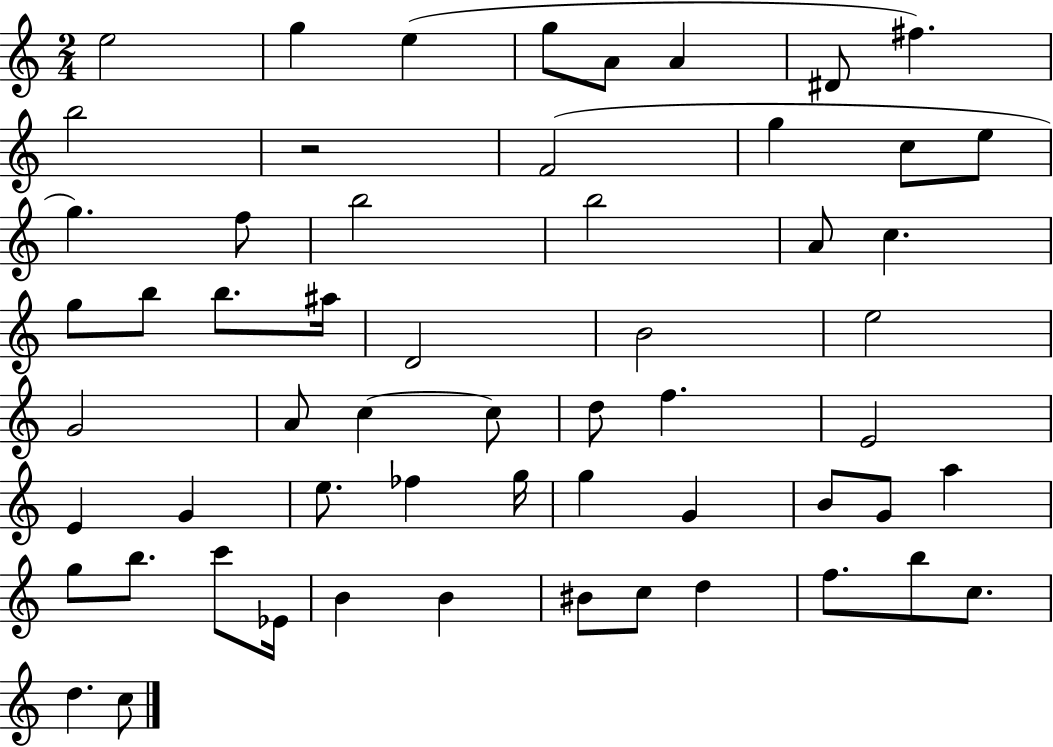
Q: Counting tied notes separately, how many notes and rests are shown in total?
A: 58